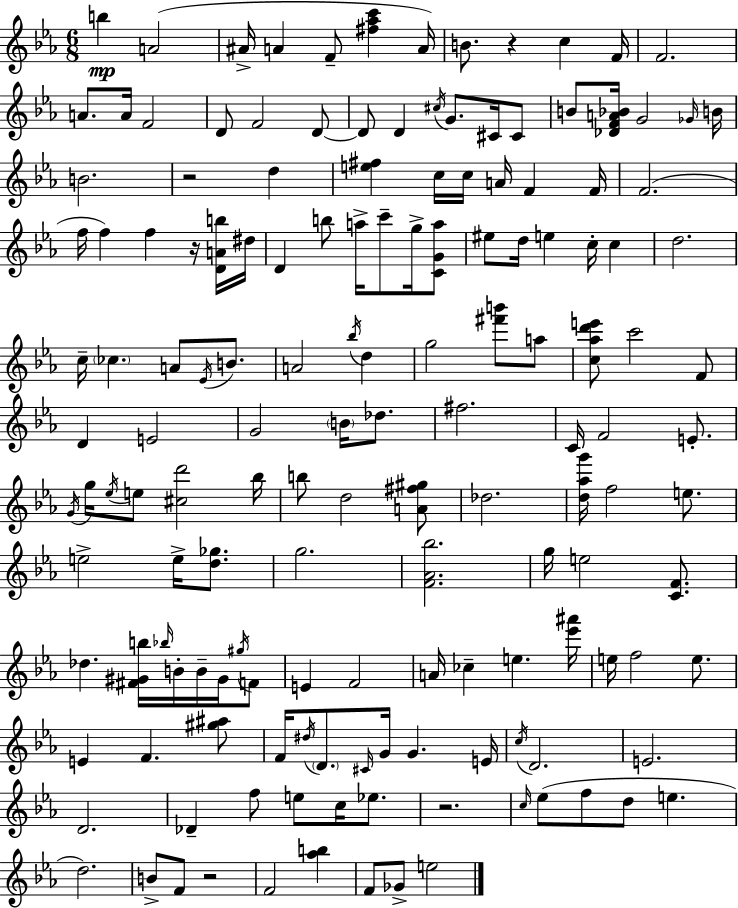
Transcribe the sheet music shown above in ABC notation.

X:1
T:
M:6/8
L:1/8
K:Eb
!mp!=b2 (=A4 | !accent!^A/2 =A2 !tenuto!F [^f_ac']2 =A/2) | =B3/2 z2 c2 F/2 | F6 |
=A3/2 =A/2 F4 | D F4 D- | D D2 {/^c/2} G3/2 ^C/2 ^C | =B [_DF=A_B]/2 G4 {_G/2} =B/2 |
=B6 | z4 d2 | [=e^f]2 c/2 c/2 =A/2 =F2 =F/2 | (F6 |
f/2 f2) f2 z/2 [D=A=b]/2 ^d/2 | D2 =b !accent!=a/2 !tenuto!c' !accent!g/2 [CG=a] | ^e d/2 =e2 .c/2 c2 | d6 |
!tenuto!c/2 _c3 =A {/E/2} =B3/2 | =A4 {/b/2} d2 | g4 [^f'=b'] =a | [cad'=e'] c'4 F |
D2 =E4 | G4 =B/2 _d3/2 | ^f6 | C/2 F4 .=E3/2 |
{/G/2} g/2 {/e/2} =e [^cd']4 b/2 | =b d4 [=A^f^g] | _d6 | [dag']/2 f4 =e3/2 |
!accent!=e4 !accent!=e/2 [d_g]3/2 | g6 | [FAb]6 | g/2 =e4 [CF]3/2 |
_d3 [^F^G=b]/2 {_b/2} .=B/2 !tenuto!=B/2 ^G/2 {/^g/2} =F | =E2 F4 | =A/2 !tenuto!_c2 =e3 [_e'^a']/2 | =e/2 f4 =e3/2 |
=E2 F3 [^g^a] | F/2 {/^d/2} =D3/2 {^C/2} G/2 G3 =E/2 | {/c/2} D6 | =E6 |
D6 | !tenuto!_D2 f =e c/2 _e3/2 | z6 | {c/2} (e f d =e3 |
d6) | !accent!=B F z4 | F4 [a=b]2 | F !accent!_G =e4 |]